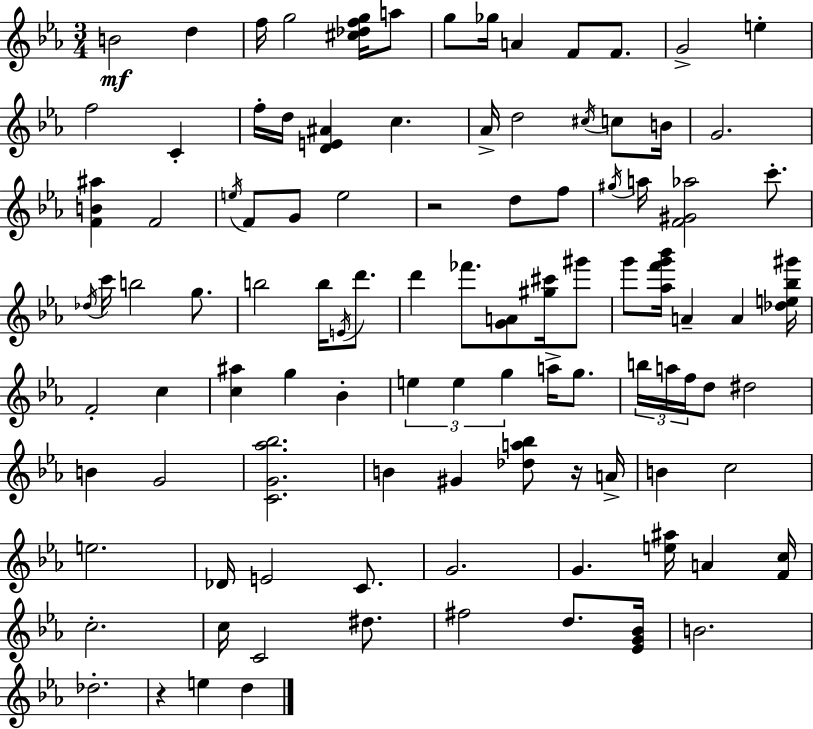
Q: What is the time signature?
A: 3/4